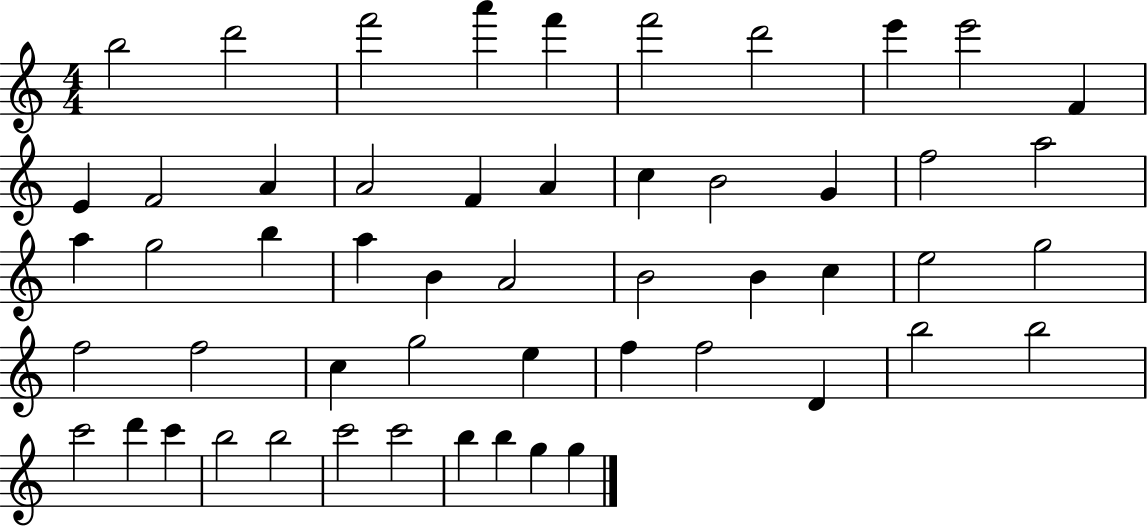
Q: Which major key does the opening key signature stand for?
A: C major